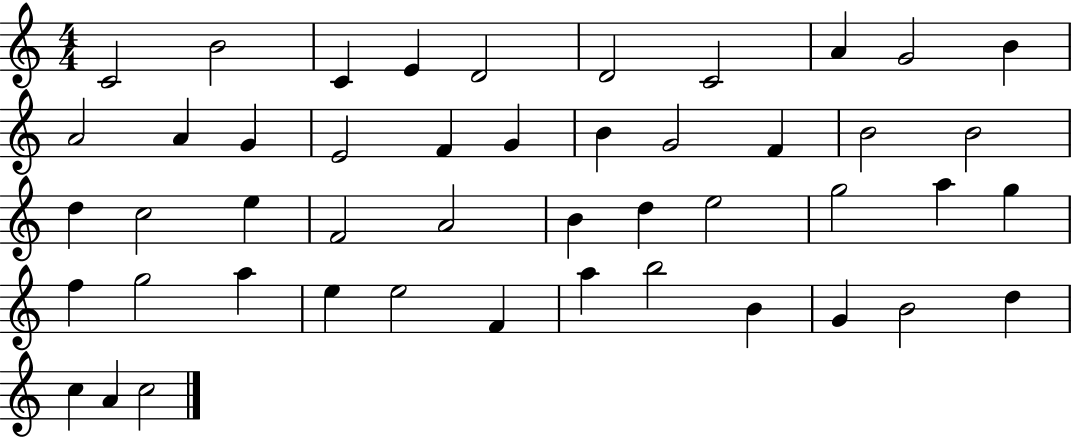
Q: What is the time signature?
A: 4/4